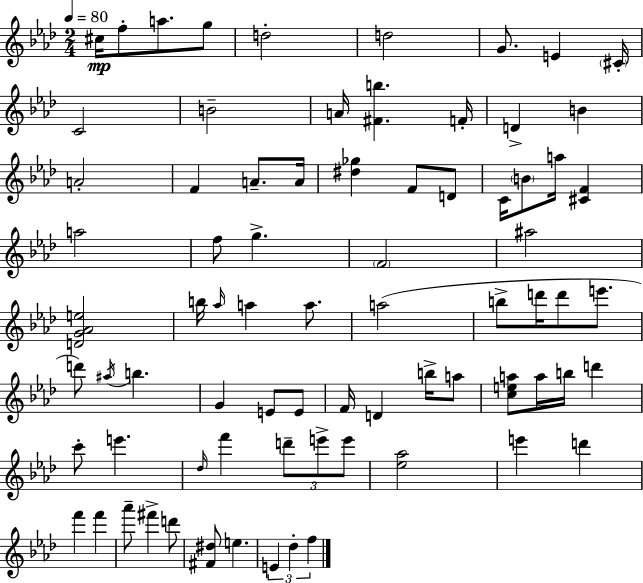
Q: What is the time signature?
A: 2/4